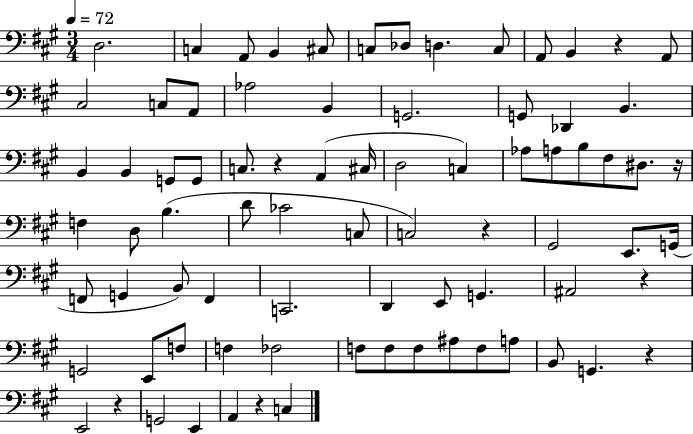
{
  \clef bass
  \numericTimeSignature
  \time 3/4
  \key a \major
  \tempo 4 = 72
  d2. | c4 a,8 b,4 cis8 | c8 des8 d4. c8 | a,8 b,4 r4 a,8 | \break cis2 c8 a,8 | aes2 b,4 | g,2. | g,8 des,4 b,4. | \break b,4 b,4 g,8 g,8 | c8. r4 a,4( cis16 | d2 c4) | aes8 a8 b8 fis8 dis8. r16 | \break f4 d8 b4.( | d'8 ces'2 c8 | c2) r4 | gis,2 e,8. g,16( | \break f,8 g,4 b,8) f,4 | c,2. | d,4 e,8 g,4. | ais,2 r4 | \break g,2 e,8 f8 | f4 fes2 | f8 f8 f8 ais8 f8 a8 | b,8 g,4. r4 | \break e,2 r4 | g,2 e,4 | a,4 r4 c4 | \bar "|."
}